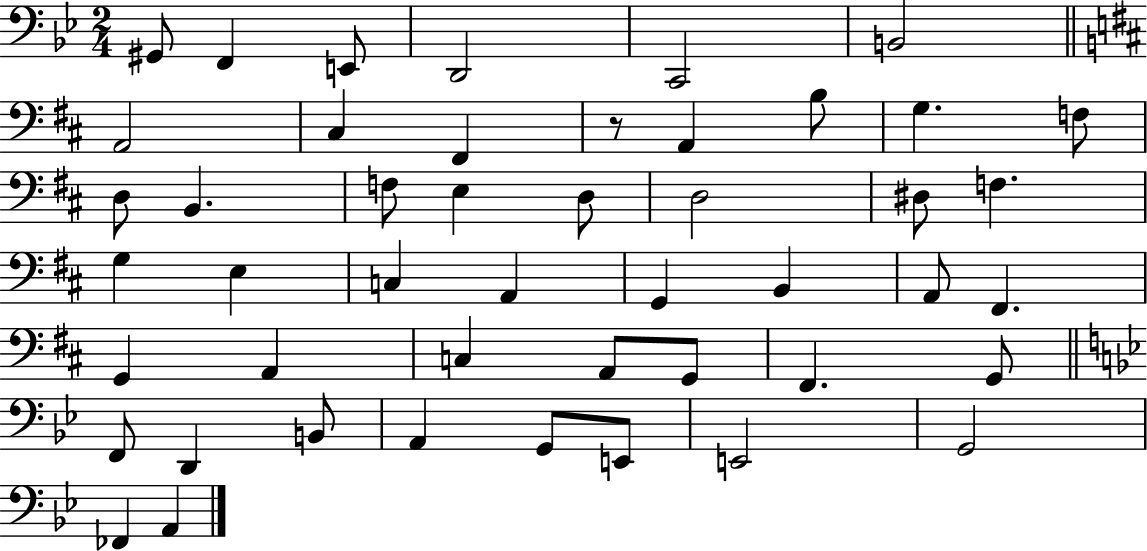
X:1
T:
M:2/4
L:1/8
K:Bb clef=bass
^G,, F,,2 =E,, | D,,4 | C,,4 | =B,,4 ||
K:D clef=bass
A,,4 | C,2 F,,2 | z A,,2 B, | G,3 =F, |
D, B,,3 | =F, E,2 D, | D,4 | ^D, =F,3 |
G,2 E,2 | =C,2 A,,2 | G,,2 B,,2 | A,, F,,3 |
G,,2 A,,2 | =C,2 A,, G,, | F,,3 G,, ||
K:Gm clef=bass
F,, D,,2 =B,, | A,,2 G,, =E,, | =E,,4 | G,,4 |
_F,,2 A,,2 |]